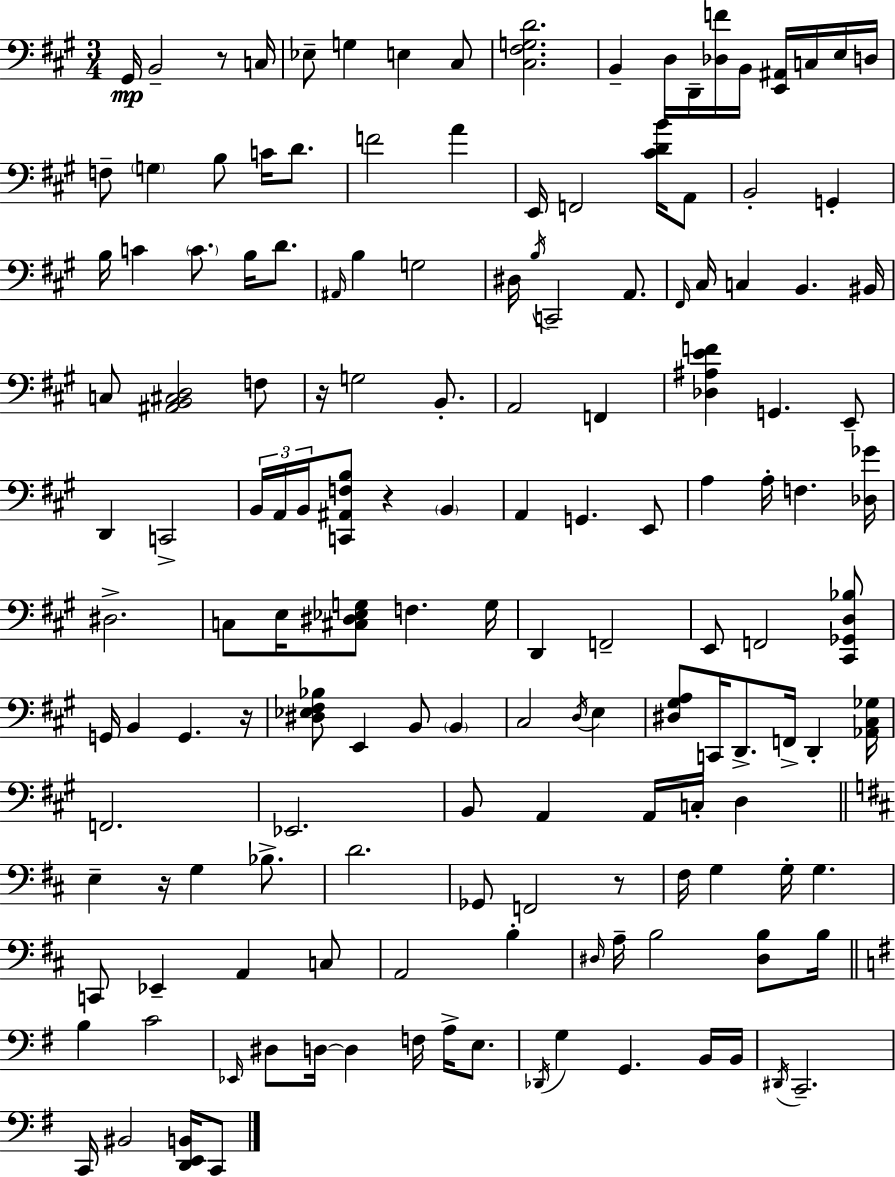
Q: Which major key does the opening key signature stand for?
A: A major